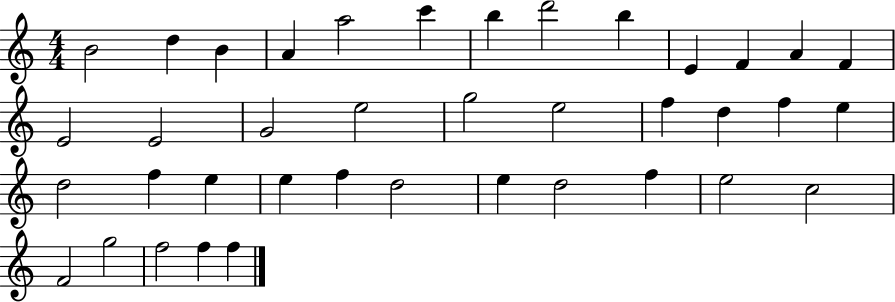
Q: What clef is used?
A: treble